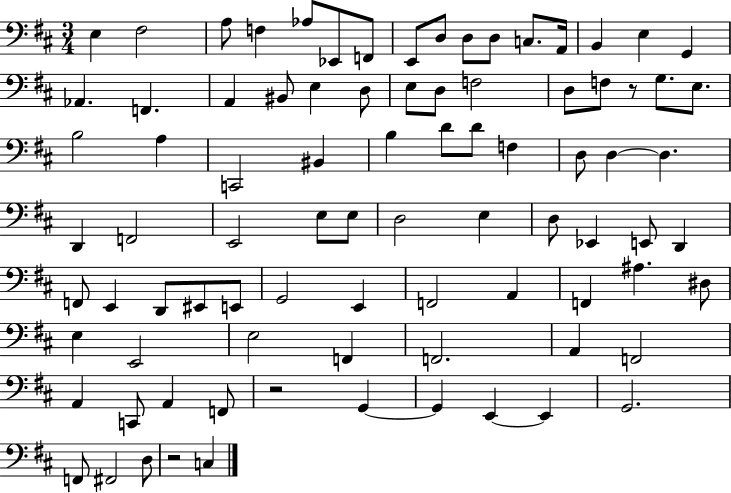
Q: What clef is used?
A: bass